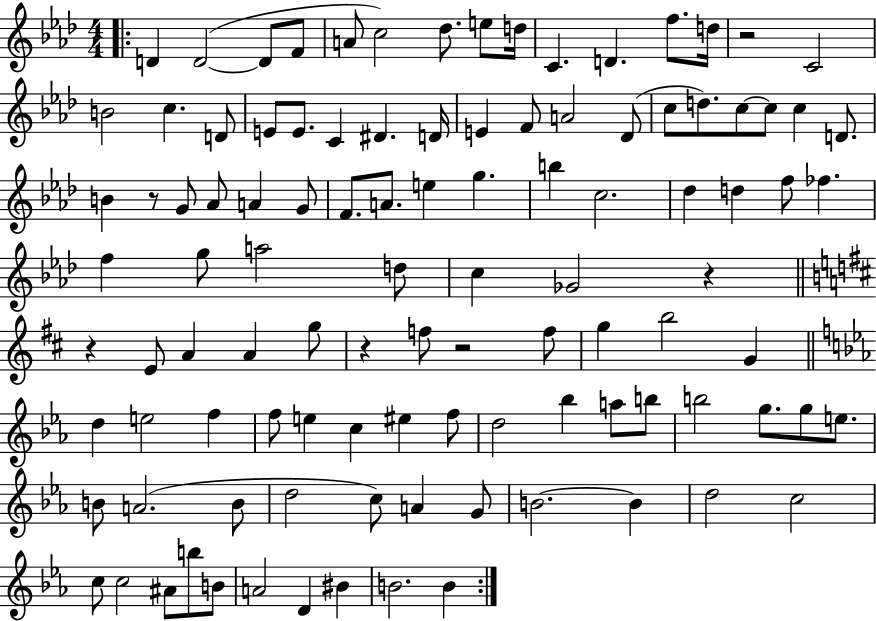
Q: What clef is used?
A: treble